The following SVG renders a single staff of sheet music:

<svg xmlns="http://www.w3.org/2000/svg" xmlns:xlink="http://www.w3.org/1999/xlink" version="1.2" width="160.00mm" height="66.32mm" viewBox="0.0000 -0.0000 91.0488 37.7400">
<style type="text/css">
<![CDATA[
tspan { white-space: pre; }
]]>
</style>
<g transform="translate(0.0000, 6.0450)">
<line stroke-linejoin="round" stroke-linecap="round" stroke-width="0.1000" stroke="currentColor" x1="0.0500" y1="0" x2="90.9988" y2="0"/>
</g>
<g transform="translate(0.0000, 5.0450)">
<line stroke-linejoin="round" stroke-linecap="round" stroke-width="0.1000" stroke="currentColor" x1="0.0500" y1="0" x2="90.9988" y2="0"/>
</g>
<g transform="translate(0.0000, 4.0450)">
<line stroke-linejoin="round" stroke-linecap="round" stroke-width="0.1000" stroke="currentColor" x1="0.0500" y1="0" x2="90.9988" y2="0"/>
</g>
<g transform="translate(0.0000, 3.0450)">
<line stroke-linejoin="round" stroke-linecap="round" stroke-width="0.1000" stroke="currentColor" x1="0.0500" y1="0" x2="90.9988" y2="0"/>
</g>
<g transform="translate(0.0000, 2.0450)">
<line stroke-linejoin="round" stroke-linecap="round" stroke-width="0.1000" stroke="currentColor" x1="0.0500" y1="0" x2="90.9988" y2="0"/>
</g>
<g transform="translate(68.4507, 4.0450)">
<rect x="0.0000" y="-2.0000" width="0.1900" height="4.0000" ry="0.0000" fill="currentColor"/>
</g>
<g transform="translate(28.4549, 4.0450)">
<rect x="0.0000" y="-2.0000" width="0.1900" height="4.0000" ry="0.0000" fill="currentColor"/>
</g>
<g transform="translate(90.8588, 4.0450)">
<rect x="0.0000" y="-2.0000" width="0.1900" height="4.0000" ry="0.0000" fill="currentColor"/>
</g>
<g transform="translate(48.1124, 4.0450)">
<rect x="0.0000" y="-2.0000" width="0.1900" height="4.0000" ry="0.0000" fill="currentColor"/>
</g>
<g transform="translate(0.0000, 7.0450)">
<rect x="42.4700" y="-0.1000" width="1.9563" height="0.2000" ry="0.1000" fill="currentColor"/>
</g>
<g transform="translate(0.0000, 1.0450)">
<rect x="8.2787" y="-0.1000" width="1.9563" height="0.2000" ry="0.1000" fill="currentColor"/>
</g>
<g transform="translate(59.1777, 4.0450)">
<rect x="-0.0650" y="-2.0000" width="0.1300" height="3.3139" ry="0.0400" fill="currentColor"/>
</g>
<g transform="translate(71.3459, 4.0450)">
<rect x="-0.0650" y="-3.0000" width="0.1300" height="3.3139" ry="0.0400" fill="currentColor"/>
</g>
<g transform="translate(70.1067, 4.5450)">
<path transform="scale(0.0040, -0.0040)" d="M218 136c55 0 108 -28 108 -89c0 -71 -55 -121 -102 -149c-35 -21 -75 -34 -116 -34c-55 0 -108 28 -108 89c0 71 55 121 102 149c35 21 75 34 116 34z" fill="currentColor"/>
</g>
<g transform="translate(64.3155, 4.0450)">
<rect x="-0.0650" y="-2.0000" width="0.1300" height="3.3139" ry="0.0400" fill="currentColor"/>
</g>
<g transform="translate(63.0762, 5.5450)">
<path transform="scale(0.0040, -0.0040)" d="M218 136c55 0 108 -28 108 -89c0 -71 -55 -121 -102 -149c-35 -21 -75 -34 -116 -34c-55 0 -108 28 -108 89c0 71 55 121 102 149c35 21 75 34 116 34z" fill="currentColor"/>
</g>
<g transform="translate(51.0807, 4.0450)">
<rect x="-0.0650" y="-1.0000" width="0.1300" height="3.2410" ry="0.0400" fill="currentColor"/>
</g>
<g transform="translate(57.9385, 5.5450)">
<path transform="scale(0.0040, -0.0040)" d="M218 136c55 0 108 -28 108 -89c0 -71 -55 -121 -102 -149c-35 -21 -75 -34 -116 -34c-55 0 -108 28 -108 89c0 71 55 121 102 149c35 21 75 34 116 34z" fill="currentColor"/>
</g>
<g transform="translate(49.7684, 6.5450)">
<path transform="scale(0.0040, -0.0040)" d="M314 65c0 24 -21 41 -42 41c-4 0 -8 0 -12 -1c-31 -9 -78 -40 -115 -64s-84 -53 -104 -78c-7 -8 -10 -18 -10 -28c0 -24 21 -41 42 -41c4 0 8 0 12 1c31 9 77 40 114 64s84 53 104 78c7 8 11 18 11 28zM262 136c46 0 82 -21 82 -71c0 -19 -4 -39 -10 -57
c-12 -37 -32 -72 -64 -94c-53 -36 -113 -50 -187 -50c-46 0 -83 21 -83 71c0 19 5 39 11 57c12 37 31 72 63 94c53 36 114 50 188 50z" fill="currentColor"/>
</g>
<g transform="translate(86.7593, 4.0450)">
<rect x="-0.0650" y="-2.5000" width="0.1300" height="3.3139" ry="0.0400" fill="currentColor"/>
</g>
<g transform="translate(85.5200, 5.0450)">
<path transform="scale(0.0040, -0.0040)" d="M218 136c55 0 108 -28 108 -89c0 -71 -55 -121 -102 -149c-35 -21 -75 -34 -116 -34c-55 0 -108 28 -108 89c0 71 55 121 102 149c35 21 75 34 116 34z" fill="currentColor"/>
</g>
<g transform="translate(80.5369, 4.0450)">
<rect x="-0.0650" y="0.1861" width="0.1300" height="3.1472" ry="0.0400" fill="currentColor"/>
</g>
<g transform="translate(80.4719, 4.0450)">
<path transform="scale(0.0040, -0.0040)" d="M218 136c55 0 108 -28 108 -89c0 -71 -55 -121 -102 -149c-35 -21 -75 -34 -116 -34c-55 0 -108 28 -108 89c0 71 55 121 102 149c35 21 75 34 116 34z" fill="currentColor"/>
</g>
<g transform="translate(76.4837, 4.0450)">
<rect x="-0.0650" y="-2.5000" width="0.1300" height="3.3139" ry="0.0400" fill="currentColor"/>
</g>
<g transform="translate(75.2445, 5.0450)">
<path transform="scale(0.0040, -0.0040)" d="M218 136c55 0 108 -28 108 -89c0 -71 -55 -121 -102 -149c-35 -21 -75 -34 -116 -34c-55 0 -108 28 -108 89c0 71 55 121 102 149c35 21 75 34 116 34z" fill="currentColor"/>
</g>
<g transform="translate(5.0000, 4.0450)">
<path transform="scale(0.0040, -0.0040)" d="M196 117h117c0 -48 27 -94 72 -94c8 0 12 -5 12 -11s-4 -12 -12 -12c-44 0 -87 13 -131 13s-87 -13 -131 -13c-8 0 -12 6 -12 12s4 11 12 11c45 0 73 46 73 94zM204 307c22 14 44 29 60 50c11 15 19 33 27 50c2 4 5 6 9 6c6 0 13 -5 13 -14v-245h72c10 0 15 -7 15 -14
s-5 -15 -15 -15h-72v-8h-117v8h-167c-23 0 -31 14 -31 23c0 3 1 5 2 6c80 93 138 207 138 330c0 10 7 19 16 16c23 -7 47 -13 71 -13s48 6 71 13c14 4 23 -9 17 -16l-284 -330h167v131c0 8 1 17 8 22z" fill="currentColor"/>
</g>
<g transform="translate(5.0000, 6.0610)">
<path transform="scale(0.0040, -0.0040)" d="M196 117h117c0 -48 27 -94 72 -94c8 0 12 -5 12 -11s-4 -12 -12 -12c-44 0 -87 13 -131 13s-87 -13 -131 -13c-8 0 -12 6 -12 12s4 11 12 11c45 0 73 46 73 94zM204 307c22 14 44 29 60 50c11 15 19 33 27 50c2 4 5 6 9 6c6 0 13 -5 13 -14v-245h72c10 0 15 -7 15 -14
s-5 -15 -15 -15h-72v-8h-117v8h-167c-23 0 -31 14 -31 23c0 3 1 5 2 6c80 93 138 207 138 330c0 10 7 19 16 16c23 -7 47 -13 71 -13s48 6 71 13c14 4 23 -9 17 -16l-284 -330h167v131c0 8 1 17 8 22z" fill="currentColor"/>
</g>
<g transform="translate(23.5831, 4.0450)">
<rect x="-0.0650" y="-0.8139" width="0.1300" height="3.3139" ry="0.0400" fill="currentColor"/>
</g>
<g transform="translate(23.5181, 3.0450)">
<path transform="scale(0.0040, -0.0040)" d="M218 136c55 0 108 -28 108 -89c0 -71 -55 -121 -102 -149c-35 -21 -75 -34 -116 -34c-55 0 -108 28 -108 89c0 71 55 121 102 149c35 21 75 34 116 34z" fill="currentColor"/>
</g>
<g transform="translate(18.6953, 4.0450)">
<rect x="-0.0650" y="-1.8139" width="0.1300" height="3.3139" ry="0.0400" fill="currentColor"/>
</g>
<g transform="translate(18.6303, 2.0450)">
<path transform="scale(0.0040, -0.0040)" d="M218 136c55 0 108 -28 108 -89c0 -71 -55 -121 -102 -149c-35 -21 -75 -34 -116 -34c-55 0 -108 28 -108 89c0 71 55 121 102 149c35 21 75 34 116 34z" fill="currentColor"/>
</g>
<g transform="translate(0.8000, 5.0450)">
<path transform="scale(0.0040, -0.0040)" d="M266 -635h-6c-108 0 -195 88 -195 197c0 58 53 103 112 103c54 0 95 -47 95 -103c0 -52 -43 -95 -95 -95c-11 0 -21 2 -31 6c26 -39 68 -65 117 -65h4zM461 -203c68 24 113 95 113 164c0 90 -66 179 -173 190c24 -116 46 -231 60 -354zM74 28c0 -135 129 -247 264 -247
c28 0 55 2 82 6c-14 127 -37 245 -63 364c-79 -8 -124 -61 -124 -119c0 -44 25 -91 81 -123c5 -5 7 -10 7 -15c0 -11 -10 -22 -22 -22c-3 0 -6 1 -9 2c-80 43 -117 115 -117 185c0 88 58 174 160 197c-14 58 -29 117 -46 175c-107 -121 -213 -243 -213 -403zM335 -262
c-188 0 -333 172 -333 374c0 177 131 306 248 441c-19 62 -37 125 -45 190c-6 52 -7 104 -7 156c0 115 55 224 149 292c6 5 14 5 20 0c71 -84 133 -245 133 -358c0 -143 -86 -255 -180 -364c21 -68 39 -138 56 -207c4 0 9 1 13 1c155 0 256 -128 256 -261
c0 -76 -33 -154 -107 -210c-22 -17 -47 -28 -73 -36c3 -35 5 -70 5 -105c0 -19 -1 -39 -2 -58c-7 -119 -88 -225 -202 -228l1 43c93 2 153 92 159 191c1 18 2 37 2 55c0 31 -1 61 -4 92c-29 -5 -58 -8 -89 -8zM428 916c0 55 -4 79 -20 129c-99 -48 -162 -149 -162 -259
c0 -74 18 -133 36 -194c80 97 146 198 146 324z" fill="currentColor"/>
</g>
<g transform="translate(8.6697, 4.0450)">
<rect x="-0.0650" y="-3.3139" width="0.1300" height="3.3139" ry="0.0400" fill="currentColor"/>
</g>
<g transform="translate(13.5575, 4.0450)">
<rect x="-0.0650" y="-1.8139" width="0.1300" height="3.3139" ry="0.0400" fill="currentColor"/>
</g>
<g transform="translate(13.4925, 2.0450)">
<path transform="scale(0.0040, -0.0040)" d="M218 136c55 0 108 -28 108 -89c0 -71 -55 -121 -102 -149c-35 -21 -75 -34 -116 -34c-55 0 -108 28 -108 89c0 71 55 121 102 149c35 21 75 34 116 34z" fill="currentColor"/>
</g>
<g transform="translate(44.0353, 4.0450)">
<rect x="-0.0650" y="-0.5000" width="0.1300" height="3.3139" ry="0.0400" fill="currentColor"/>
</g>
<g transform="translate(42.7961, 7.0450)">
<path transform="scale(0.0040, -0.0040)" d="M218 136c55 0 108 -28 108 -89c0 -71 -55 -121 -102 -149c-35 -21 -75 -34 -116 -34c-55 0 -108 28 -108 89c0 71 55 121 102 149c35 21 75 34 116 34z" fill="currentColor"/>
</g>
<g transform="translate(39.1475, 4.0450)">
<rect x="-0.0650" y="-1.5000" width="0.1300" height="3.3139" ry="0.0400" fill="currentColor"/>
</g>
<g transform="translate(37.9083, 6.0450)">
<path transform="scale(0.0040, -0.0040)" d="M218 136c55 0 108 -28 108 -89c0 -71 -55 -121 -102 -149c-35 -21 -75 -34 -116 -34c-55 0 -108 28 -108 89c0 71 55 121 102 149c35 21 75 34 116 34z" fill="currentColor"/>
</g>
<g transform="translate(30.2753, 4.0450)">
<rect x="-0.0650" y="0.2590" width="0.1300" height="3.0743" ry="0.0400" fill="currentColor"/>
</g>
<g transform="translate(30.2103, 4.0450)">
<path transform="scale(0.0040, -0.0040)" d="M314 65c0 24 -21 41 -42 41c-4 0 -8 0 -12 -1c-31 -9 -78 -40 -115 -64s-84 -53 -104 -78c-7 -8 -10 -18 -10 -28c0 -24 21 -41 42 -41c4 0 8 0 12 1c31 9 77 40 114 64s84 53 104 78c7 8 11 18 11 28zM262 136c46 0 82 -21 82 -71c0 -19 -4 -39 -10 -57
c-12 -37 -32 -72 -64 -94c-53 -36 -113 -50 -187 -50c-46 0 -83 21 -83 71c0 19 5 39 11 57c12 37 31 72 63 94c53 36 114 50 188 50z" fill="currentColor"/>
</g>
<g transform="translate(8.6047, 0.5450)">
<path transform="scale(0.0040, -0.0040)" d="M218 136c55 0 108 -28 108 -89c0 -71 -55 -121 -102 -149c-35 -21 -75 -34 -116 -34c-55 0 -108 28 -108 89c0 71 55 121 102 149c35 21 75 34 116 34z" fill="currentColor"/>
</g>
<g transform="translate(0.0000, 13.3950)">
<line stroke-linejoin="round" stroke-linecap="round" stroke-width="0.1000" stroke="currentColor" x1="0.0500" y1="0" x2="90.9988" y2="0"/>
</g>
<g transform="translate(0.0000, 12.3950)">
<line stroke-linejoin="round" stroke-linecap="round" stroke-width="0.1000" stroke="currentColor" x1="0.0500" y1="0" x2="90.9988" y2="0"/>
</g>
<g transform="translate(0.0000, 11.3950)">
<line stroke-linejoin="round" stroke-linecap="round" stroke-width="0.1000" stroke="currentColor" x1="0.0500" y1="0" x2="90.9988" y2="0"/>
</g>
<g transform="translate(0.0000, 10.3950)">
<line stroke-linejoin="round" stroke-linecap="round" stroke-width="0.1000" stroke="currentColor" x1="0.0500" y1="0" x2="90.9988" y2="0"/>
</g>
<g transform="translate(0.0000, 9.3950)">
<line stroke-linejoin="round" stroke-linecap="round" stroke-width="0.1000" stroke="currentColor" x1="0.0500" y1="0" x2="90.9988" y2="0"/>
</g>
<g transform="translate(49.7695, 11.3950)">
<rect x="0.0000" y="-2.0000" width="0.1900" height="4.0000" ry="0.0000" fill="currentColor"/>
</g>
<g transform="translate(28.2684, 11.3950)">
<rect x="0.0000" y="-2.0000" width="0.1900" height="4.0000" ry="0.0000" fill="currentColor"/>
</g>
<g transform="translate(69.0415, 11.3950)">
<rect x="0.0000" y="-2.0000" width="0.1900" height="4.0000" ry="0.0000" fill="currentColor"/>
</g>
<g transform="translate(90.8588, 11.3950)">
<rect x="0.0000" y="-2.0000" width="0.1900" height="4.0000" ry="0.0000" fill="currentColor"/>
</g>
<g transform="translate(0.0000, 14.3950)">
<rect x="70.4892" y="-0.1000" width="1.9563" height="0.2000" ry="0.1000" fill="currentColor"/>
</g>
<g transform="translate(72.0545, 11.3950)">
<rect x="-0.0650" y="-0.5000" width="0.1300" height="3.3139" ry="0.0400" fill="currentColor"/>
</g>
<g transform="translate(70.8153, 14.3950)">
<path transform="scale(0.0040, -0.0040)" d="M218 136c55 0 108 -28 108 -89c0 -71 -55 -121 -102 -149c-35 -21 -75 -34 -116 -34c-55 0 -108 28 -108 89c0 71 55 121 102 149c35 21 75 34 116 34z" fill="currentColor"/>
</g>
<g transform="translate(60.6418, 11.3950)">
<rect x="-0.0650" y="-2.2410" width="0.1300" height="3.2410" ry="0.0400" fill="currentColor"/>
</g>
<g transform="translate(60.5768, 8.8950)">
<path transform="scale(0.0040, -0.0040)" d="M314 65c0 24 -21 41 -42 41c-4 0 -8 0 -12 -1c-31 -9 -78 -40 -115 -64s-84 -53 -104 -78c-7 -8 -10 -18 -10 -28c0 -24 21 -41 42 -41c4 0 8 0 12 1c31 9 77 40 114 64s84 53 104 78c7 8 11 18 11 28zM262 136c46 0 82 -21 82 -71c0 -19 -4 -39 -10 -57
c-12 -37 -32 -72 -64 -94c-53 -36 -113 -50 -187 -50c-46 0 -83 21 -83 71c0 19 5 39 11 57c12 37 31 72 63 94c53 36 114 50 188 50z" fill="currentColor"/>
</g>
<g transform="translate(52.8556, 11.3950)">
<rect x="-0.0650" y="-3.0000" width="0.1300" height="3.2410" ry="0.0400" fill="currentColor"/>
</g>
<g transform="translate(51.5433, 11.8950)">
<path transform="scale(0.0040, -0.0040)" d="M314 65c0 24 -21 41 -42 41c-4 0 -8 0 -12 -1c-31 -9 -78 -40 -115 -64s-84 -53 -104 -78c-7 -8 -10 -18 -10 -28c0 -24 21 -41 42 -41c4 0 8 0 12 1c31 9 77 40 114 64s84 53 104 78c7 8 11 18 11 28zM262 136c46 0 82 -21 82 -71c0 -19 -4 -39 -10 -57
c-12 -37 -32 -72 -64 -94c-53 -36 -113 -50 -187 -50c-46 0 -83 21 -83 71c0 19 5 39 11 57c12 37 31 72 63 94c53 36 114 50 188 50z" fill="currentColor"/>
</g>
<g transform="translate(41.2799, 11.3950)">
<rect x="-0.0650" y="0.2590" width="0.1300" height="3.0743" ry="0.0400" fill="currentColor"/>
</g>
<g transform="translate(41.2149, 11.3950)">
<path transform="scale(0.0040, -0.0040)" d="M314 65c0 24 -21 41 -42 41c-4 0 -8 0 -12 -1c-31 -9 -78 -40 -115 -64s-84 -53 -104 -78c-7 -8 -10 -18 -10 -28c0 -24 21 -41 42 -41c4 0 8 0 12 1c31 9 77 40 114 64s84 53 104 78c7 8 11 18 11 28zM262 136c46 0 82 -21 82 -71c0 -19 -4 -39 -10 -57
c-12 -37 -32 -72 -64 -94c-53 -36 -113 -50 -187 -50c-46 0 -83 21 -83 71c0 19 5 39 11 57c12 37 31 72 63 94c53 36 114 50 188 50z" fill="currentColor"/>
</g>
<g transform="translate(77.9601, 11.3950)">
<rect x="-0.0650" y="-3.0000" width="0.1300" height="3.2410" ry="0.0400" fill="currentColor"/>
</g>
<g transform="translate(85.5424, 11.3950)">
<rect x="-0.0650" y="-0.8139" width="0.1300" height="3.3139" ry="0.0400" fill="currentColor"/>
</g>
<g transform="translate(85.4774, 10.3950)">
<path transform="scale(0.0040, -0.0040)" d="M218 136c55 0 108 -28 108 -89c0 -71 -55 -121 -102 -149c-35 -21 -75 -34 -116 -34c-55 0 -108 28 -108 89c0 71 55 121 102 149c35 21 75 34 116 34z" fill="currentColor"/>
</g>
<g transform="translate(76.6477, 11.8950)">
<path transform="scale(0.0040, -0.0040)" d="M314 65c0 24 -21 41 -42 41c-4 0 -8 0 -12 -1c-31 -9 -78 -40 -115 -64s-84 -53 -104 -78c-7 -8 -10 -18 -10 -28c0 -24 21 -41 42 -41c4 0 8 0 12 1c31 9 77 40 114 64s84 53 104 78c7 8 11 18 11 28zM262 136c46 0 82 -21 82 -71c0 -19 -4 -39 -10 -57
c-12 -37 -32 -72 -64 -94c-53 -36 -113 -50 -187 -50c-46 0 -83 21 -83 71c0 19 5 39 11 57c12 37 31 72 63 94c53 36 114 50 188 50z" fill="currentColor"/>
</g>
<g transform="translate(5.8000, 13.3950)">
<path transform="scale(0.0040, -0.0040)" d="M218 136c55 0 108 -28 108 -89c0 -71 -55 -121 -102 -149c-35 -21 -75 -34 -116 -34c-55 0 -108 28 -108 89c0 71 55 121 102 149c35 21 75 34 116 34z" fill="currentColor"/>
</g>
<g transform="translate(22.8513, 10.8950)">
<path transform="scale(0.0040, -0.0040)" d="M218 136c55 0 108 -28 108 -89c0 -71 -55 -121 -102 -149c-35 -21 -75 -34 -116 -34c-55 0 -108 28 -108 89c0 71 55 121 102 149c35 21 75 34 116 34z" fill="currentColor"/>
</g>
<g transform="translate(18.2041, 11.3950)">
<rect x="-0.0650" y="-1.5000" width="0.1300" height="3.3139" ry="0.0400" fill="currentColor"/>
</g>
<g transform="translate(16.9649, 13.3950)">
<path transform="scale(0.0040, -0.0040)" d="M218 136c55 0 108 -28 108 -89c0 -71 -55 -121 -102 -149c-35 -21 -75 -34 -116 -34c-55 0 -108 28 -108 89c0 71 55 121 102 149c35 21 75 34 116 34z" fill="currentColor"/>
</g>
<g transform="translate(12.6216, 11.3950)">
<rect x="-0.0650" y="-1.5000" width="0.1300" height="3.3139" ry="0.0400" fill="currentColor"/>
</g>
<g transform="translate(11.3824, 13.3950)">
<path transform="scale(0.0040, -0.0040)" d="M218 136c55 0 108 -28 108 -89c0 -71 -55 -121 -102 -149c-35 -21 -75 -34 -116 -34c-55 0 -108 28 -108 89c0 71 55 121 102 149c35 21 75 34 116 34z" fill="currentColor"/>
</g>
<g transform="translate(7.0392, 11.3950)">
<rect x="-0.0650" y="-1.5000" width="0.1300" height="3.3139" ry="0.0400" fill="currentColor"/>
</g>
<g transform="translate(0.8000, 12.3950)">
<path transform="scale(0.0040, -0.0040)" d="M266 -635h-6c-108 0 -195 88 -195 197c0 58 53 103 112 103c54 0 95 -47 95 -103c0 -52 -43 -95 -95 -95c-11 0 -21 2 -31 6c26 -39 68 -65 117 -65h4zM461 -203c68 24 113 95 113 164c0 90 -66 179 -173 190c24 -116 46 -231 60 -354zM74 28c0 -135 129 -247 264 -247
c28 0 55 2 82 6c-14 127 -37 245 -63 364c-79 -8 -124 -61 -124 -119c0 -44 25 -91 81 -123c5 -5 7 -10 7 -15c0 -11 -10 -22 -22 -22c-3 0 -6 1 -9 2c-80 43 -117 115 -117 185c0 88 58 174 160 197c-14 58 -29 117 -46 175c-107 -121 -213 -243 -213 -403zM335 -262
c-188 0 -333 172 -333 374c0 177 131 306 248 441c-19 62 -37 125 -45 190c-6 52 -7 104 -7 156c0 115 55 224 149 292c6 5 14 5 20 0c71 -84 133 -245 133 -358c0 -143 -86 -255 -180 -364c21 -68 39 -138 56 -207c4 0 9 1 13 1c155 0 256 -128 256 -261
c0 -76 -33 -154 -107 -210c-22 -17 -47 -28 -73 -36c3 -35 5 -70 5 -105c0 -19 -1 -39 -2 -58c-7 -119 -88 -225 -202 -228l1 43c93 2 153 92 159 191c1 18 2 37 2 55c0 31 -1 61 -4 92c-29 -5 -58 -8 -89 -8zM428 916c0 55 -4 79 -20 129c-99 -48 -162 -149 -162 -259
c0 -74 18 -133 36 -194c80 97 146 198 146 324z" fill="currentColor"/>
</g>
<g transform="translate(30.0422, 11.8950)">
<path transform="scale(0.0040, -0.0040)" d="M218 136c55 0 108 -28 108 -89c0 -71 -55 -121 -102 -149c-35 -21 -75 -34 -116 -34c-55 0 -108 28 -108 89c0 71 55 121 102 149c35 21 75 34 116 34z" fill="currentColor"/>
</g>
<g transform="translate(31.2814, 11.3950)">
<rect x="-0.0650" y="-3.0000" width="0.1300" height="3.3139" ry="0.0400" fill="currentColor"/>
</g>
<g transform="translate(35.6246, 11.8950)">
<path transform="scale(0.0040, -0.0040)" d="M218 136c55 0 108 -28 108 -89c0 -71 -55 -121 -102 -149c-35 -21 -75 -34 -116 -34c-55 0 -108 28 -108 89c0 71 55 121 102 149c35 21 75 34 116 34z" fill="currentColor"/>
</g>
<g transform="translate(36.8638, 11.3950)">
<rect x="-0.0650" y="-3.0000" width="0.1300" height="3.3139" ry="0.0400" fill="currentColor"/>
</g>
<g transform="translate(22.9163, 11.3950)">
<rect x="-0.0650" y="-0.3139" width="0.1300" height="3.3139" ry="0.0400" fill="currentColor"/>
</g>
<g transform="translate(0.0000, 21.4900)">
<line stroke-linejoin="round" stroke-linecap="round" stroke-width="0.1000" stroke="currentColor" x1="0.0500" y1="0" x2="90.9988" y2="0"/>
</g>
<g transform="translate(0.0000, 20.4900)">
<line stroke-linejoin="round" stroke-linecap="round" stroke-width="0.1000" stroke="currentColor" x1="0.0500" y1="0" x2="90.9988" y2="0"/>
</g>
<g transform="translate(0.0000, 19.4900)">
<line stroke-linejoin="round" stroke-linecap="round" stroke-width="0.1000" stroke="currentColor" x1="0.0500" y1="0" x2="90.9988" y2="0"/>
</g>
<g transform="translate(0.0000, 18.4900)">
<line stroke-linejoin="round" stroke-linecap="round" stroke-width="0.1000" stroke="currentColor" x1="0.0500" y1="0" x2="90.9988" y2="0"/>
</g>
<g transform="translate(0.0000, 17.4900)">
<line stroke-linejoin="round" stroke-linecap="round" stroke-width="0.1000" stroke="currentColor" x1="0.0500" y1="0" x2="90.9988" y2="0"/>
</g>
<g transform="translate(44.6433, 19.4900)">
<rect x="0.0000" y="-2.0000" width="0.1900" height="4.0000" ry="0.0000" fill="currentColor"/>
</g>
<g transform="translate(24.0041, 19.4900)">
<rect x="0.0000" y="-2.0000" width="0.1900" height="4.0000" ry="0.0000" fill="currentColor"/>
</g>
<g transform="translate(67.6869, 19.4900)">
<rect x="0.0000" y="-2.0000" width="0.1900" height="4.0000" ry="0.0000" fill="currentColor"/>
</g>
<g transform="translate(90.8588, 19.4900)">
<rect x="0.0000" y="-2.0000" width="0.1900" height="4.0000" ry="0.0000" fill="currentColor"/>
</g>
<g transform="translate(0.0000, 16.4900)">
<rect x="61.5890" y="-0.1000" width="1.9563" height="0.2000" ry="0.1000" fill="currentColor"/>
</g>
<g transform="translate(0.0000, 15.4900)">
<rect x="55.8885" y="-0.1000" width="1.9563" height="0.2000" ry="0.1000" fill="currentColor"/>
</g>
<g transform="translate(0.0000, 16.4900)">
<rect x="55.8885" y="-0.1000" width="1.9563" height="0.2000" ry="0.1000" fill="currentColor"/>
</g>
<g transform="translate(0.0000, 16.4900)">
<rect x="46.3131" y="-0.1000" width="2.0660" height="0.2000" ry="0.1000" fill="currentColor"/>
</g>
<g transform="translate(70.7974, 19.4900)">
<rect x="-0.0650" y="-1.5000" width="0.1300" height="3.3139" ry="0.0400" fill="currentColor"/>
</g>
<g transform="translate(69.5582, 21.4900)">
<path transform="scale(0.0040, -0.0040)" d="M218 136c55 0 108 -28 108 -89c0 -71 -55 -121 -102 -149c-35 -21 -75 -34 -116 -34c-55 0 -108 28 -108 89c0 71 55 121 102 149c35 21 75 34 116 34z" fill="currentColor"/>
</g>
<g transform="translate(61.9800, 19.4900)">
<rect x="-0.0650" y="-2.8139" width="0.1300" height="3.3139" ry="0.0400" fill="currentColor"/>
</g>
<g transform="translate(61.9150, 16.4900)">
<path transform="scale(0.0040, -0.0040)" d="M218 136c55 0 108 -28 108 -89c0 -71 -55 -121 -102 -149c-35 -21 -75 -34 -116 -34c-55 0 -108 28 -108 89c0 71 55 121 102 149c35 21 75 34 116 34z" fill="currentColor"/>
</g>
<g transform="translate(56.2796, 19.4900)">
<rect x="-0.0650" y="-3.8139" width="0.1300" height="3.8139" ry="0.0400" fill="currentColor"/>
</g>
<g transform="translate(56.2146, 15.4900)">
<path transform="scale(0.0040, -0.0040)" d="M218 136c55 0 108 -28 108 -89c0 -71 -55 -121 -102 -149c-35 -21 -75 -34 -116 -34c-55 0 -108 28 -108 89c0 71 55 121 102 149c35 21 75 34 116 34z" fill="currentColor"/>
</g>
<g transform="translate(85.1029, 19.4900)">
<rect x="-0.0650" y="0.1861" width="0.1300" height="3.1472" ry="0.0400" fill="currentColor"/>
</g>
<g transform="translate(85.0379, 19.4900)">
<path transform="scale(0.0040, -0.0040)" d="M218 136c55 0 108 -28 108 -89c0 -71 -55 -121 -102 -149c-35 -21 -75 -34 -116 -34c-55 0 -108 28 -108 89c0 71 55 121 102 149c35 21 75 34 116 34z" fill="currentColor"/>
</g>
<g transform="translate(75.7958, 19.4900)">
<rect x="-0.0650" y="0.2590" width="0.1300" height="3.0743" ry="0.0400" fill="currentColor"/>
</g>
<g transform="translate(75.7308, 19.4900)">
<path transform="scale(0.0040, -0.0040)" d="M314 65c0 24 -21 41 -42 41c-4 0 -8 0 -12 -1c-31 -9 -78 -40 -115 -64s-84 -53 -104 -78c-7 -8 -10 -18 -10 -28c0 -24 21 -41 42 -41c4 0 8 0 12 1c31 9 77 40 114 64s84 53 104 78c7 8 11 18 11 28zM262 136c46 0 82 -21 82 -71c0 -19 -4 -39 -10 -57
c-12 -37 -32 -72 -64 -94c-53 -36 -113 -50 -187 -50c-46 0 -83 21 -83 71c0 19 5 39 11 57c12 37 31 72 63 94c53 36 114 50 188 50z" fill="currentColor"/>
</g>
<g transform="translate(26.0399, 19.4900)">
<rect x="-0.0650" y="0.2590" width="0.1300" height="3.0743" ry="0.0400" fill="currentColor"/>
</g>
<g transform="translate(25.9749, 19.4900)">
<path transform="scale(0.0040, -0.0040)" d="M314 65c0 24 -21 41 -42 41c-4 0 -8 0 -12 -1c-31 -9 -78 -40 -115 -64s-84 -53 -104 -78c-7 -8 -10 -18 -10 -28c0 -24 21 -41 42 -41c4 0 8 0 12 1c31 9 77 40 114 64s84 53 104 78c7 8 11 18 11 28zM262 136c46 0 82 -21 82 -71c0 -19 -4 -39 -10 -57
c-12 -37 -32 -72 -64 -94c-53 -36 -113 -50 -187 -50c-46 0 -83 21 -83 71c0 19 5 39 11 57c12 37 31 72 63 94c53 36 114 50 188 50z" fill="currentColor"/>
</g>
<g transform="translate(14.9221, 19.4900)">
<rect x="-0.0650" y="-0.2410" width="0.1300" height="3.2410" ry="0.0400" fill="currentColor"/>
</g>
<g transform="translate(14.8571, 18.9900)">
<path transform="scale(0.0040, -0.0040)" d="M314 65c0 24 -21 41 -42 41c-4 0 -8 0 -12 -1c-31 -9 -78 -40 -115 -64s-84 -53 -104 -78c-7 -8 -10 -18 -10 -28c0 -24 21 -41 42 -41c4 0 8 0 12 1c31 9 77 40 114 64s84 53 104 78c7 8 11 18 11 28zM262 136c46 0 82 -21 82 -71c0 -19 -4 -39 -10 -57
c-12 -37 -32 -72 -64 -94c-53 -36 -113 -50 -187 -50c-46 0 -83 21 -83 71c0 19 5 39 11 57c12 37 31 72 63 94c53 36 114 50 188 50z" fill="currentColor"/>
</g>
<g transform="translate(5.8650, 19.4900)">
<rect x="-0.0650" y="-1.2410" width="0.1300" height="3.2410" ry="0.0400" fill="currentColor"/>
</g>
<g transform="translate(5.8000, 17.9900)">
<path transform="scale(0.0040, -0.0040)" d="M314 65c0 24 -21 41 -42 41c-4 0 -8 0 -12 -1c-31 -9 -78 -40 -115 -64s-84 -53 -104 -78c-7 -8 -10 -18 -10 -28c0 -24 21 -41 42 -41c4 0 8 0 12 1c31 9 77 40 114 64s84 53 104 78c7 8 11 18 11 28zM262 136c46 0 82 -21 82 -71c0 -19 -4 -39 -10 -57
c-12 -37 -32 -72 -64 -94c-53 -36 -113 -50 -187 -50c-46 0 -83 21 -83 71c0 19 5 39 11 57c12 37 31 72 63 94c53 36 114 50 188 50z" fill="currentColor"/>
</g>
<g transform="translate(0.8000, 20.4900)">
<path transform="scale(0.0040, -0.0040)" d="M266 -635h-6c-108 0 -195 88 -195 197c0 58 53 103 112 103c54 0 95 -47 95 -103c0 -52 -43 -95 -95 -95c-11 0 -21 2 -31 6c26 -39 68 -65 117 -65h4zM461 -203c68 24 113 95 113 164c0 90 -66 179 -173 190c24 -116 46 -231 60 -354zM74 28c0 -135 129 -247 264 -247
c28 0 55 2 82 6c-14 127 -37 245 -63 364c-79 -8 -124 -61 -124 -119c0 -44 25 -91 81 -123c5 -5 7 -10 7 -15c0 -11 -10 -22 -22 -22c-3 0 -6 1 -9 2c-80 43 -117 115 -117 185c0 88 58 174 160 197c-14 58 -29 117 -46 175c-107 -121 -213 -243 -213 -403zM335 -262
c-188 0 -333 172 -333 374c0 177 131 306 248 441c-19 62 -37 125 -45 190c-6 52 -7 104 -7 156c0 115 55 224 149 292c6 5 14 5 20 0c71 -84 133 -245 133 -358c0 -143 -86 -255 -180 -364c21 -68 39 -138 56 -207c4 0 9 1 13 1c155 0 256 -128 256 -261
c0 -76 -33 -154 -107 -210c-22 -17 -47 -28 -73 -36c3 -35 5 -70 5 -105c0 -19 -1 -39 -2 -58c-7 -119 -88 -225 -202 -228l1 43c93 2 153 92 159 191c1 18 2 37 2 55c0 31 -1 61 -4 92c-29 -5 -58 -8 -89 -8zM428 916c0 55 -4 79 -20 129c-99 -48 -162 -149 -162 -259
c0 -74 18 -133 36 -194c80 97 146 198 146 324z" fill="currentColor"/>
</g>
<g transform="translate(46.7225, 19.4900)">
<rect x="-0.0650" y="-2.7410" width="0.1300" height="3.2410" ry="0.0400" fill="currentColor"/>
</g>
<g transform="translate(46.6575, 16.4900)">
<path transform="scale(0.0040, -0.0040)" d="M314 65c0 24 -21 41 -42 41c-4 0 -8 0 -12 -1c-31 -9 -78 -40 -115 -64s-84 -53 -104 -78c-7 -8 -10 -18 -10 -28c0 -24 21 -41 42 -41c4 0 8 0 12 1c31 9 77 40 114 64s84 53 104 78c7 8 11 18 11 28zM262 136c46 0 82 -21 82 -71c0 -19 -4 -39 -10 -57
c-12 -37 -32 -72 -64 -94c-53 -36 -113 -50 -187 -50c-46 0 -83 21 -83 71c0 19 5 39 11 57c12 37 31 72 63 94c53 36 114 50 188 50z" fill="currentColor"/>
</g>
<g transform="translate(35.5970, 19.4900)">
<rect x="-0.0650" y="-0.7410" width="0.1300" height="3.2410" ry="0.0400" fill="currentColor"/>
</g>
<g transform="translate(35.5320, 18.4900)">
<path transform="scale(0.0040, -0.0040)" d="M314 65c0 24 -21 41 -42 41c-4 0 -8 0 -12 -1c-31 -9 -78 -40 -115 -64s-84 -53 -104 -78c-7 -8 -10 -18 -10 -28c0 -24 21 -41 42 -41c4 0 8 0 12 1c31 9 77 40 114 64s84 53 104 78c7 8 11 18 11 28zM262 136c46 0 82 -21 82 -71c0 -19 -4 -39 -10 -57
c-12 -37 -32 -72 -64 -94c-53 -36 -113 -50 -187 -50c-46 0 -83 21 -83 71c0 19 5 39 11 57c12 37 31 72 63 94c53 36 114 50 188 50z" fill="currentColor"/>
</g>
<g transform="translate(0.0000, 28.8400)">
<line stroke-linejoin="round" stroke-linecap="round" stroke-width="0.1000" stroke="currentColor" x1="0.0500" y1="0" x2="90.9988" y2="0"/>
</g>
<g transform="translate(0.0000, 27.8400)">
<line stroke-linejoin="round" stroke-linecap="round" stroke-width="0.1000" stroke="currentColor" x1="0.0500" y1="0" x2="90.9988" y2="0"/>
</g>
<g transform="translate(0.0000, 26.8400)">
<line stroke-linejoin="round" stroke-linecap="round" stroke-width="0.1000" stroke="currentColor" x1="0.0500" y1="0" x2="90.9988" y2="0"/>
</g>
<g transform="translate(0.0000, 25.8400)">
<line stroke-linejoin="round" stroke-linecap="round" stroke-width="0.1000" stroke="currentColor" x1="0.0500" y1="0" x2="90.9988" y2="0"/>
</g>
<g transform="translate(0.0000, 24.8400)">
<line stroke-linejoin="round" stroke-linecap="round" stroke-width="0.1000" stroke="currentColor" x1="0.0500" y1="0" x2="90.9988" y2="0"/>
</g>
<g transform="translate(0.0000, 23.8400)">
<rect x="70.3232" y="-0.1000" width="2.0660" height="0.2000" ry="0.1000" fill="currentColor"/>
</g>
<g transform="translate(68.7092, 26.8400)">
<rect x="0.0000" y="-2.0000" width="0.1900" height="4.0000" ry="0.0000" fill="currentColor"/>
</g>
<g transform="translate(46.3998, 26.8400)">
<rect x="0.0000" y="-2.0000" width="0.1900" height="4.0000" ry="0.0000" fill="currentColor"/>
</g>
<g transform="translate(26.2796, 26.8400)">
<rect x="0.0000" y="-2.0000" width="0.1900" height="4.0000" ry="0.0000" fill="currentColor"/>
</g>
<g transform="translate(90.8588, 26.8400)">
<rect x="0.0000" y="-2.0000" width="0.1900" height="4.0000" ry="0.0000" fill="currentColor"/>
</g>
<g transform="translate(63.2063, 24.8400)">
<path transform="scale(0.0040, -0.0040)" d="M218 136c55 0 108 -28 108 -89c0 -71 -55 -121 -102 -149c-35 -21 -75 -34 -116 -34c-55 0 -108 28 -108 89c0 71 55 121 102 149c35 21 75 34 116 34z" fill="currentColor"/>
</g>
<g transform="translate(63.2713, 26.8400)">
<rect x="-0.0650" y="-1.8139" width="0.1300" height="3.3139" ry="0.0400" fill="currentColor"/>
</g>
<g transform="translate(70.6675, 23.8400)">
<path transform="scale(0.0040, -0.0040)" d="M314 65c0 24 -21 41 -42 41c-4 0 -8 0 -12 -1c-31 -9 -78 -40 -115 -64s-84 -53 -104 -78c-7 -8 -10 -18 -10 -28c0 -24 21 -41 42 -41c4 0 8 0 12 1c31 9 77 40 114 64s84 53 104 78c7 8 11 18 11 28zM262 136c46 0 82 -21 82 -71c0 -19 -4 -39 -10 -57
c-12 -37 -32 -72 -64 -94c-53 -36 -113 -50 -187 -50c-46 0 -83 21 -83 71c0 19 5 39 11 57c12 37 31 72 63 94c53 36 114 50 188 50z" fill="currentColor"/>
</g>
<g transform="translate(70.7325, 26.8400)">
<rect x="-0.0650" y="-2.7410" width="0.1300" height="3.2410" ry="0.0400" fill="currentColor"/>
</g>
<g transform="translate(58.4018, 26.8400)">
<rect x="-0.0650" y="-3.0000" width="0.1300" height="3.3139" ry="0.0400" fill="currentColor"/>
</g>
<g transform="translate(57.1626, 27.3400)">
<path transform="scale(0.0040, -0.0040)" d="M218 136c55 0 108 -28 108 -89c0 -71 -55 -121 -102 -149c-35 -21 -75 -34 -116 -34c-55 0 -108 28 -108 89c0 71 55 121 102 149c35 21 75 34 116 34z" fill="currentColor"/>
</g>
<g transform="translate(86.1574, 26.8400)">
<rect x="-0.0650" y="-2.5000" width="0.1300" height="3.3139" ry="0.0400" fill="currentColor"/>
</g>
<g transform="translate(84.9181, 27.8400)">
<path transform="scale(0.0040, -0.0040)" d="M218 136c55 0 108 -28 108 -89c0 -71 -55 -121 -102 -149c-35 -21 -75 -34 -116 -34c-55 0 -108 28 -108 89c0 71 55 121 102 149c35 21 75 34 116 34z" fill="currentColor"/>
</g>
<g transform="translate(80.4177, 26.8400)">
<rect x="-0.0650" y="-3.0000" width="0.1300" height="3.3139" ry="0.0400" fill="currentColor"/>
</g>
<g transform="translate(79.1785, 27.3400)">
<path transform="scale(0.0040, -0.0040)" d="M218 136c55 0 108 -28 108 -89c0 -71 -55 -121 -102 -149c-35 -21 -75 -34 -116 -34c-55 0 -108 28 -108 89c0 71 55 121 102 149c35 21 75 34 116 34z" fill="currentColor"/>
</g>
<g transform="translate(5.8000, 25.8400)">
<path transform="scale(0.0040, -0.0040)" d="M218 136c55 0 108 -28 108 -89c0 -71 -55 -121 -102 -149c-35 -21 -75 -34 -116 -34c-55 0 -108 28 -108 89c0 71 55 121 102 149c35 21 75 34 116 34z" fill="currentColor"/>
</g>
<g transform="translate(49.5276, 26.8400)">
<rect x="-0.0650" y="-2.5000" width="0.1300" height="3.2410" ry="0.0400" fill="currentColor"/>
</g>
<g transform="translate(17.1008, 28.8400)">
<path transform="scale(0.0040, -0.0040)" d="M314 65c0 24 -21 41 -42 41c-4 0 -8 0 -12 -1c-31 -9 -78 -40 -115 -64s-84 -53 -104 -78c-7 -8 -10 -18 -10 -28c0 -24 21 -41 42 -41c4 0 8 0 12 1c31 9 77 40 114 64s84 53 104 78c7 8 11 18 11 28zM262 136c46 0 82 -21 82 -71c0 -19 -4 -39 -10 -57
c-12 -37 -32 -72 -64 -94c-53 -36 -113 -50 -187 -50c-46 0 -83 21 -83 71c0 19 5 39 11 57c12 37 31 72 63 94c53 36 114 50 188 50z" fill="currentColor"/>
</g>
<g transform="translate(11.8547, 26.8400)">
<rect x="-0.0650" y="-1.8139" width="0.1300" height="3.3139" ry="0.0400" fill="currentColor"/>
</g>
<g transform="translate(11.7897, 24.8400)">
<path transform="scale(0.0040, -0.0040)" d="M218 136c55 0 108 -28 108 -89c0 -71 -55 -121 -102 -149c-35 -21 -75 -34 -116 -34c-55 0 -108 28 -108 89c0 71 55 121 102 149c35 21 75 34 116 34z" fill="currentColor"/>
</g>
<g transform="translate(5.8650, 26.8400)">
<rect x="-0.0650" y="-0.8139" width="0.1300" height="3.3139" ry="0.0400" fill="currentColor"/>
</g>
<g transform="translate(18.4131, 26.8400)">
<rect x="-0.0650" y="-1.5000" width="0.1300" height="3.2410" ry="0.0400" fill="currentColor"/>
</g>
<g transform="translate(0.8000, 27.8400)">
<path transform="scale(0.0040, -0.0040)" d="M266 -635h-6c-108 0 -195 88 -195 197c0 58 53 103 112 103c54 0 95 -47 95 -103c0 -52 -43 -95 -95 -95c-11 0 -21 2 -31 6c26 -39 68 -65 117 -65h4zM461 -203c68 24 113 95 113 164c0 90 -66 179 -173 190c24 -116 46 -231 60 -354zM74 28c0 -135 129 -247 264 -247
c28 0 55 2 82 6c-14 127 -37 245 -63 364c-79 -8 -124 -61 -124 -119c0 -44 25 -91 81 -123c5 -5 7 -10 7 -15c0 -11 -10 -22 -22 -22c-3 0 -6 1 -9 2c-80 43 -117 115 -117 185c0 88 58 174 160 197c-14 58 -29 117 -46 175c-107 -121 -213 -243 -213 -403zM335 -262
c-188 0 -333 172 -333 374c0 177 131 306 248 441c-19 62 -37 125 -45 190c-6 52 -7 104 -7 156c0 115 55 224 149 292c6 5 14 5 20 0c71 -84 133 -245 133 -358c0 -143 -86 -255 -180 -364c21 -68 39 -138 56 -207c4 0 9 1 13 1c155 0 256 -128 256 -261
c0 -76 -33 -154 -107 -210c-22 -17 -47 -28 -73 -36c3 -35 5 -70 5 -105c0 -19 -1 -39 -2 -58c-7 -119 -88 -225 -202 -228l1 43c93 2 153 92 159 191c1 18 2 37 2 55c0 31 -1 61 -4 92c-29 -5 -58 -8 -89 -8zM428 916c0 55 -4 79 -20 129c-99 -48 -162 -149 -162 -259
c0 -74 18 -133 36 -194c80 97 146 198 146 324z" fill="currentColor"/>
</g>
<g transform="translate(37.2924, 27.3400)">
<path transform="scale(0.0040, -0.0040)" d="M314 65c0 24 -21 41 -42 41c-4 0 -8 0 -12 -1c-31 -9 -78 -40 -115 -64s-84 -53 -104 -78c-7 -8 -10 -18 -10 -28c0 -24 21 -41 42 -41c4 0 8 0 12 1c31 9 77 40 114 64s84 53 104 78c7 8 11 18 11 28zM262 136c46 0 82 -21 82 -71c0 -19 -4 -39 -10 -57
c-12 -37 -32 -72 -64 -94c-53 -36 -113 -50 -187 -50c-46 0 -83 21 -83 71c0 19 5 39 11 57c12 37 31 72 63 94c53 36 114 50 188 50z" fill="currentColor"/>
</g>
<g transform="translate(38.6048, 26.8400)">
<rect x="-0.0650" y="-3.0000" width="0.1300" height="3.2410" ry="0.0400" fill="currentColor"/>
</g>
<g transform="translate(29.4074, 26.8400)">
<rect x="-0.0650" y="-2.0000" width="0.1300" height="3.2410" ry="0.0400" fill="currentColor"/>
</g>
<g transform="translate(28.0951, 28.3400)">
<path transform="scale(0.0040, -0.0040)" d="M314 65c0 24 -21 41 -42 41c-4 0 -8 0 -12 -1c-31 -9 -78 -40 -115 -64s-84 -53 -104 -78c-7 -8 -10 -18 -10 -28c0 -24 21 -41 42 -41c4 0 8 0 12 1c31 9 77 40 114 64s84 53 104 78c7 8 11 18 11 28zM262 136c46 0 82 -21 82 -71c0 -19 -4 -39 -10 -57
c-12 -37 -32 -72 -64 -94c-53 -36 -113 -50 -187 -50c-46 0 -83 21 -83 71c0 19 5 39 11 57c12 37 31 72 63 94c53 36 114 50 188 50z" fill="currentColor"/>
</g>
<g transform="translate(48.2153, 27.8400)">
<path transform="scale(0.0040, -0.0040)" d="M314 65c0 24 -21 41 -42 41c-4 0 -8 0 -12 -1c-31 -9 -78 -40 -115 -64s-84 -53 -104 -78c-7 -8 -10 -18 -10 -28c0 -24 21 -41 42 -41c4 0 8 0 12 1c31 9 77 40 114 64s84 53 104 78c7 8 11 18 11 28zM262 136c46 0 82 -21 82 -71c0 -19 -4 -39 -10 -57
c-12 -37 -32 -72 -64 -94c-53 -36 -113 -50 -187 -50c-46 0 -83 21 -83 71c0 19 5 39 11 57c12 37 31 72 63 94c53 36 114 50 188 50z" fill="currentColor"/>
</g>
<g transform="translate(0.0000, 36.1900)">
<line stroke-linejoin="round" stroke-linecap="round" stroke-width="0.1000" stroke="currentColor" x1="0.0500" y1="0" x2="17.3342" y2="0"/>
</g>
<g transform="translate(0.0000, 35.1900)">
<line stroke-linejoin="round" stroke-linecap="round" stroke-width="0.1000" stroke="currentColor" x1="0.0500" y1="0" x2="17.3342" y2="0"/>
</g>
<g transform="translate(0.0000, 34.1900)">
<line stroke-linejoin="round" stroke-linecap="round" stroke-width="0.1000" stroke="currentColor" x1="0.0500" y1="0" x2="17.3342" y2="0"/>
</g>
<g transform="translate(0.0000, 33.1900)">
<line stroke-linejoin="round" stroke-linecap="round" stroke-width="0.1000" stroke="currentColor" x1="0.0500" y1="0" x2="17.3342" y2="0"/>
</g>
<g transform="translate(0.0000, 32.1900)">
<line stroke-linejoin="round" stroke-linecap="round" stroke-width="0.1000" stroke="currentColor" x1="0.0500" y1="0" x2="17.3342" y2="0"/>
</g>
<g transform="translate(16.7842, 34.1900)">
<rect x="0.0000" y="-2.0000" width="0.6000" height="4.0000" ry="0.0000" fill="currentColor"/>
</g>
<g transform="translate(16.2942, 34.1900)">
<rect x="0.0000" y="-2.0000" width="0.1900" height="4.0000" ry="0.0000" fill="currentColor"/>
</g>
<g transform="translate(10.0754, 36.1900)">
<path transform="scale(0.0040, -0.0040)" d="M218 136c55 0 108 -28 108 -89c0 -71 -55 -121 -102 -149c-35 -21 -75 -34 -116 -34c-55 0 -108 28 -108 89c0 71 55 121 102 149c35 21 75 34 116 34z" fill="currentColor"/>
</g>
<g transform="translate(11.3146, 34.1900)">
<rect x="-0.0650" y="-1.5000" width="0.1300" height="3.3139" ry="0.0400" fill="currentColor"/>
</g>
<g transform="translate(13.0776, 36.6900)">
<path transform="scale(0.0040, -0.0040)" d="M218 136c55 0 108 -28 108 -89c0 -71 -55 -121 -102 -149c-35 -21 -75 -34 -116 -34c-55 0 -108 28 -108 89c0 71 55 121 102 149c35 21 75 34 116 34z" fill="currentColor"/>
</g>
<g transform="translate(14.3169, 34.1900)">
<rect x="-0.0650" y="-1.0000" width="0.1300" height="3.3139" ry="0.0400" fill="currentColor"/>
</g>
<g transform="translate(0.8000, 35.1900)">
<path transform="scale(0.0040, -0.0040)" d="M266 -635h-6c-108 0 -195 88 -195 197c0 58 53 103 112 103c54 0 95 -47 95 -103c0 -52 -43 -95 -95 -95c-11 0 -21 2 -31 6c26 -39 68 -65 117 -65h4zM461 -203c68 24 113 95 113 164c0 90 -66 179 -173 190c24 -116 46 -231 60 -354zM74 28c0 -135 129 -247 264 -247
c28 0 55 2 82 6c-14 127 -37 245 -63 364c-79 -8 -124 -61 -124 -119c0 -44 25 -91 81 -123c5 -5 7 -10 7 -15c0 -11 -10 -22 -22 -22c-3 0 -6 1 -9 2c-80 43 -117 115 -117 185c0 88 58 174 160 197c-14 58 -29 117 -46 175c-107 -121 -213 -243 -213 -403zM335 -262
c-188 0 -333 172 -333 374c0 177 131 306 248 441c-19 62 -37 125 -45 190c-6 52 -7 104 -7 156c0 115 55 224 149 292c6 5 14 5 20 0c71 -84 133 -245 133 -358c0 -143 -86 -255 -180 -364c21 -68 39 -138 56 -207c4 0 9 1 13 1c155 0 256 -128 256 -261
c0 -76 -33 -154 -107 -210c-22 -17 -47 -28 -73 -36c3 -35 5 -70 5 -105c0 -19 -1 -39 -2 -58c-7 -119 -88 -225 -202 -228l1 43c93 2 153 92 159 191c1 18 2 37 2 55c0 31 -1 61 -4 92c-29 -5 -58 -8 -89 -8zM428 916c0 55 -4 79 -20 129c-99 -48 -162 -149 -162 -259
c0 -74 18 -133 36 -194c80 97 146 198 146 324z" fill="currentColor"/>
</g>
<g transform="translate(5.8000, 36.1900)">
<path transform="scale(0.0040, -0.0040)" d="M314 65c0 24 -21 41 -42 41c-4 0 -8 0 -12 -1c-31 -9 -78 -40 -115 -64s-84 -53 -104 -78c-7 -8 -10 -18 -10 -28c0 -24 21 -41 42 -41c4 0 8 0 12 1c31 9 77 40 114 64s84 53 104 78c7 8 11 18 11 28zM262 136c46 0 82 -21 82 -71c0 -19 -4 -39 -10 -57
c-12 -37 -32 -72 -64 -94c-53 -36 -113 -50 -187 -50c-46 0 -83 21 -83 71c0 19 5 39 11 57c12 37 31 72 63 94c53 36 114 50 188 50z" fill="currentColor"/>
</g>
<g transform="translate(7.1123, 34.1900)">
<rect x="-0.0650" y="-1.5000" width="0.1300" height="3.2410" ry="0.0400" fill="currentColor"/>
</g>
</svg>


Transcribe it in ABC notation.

X:1
T:
M:4/4
L:1/8
K:C
b2 f2 f2 d2 | B4 E2 C2 | D4 F2 F2 | A2 G2 B2 G2 |
E2 E2 E2 c2 | A2 A2 B4 | A4 g4 | C2 A4 d2 |
e4 c4 | B4 d4 | a4 c'2 a2 | E2 B4 B2 |
d2 f2 E4 | F4 A4 | G4 A2 f2 | a4 A2 G2 |
E4 E2 D2 |]